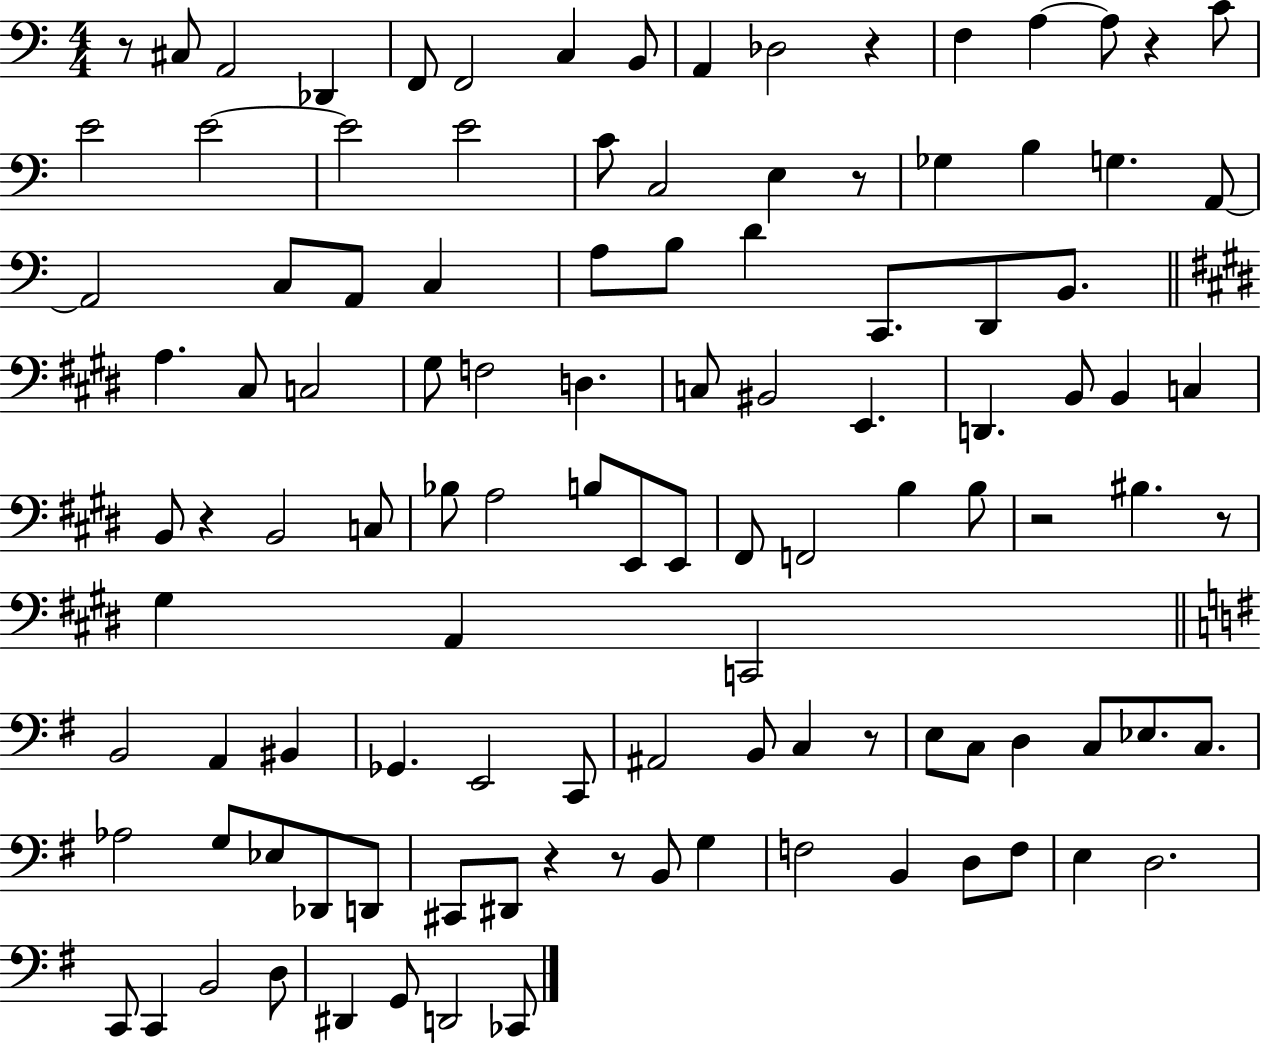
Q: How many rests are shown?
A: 10